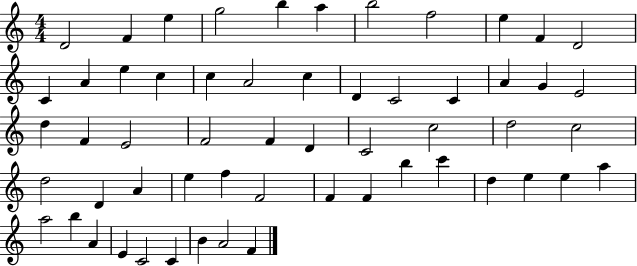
{
  \clef treble
  \numericTimeSignature
  \time 4/4
  \key c \major
  d'2 f'4 e''4 | g''2 b''4 a''4 | b''2 f''2 | e''4 f'4 d'2 | \break c'4 a'4 e''4 c''4 | c''4 a'2 c''4 | d'4 c'2 c'4 | a'4 g'4 e'2 | \break d''4 f'4 e'2 | f'2 f'4 d'4 | c'2 c''2 | d''2 c''2 | \break d''2 d'4 a'4 | e''4 f''4 f'2 | f'4 f'4 b''4 c'''4 | d''4 e''4 e''4 a''4 | \break a''2 b''4 a'4 | e'4 c'2 c'4 | b'4 a'2 f'4 | \bar "|."
}